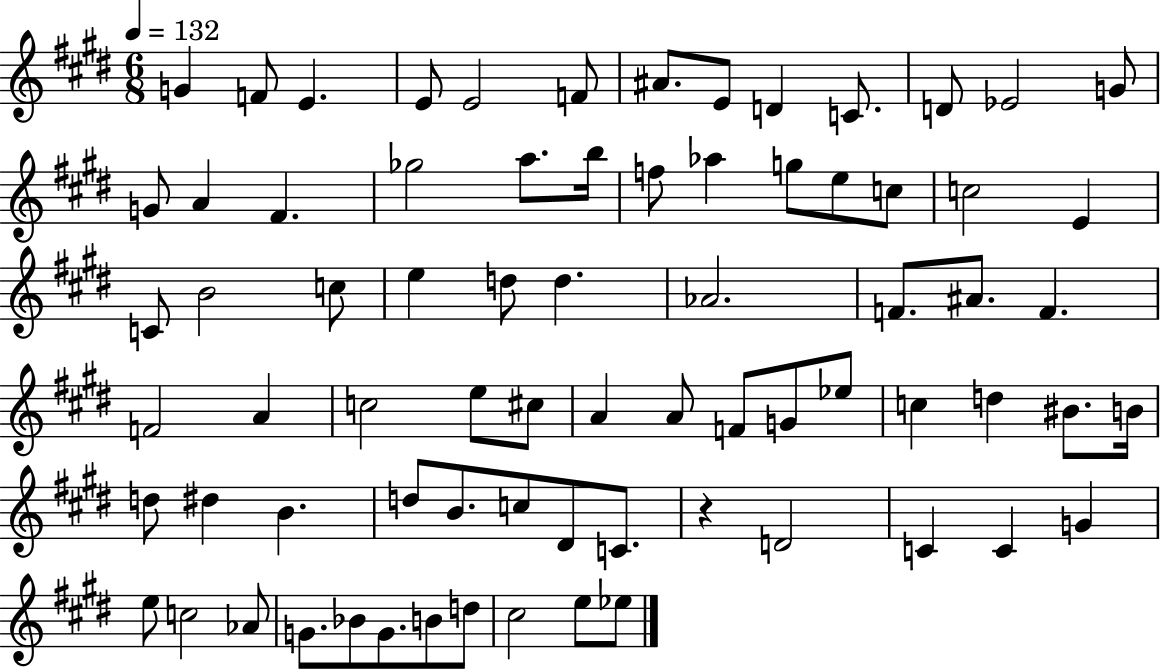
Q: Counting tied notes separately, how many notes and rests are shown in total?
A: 74